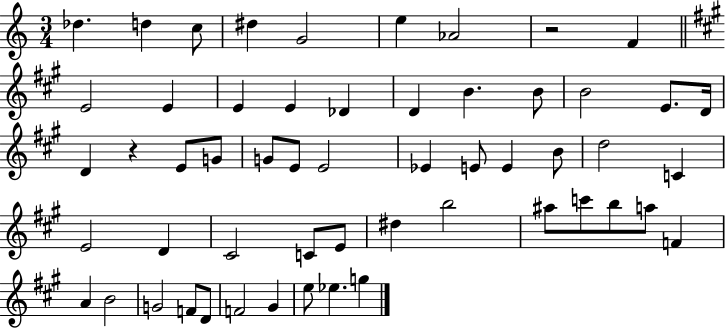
X:1
T:
M:3/4
L:1/8
K:C
_d3 =d2 c | ^d2 G4 | e2 _A4 | z4 F2 ||
K:A
E4 E2 | E2 E2 _D2 | D2 B3 B | B4 E3/2 D/2 |
D2 z2 E =G | =G E E4 | _E2 =E =E2 B | d4 =C2 |
E4 D2 | C4 =C E | ^d2 b4 | ^a =c' b =a =F2 |
A2 B4 | =G4 =F D | =F4 G2 | e _e3 =g2 |]